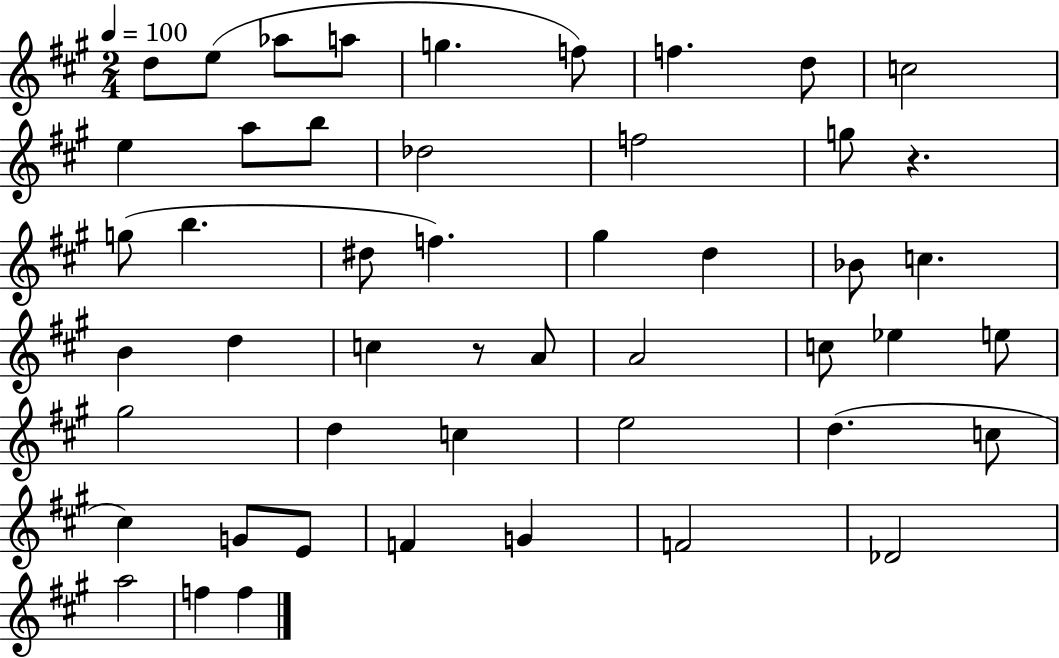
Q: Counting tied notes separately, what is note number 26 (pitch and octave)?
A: C5